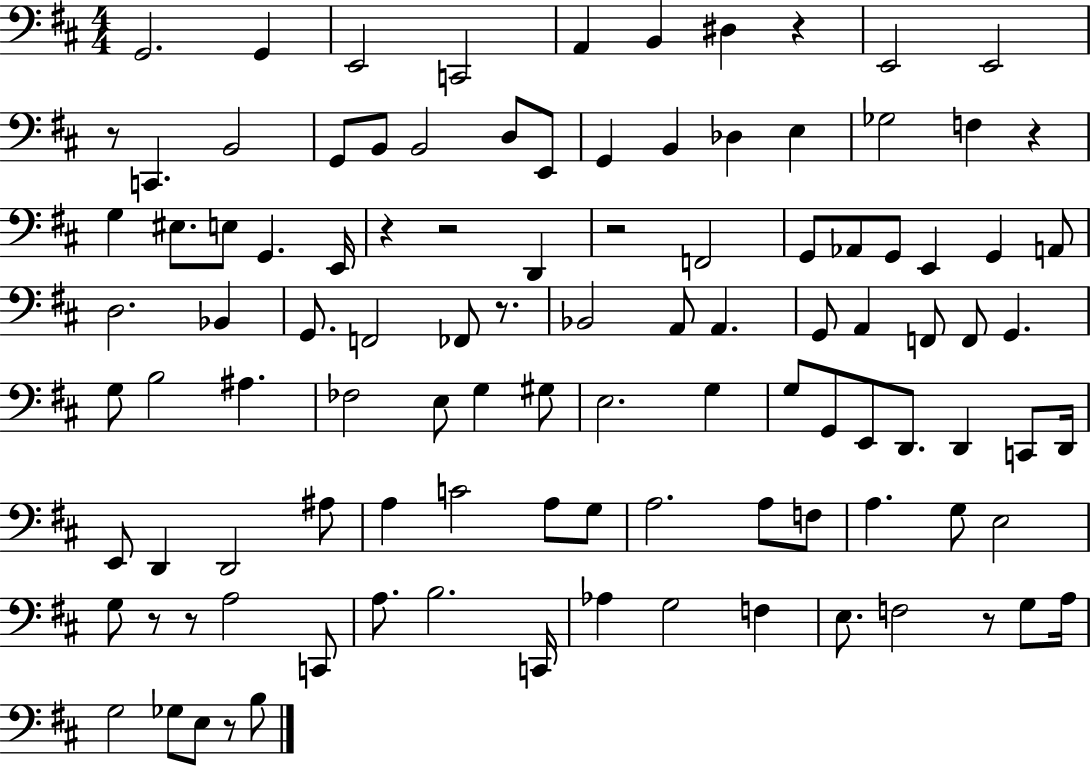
G2/h. G2/q E2/h C2/h A2/q B2/q D#3/q R/q E2/h E2/h R/e C2/q. B2/h G2/e B2/e B2/h D3/e E2/e G2/q B2/q Db3/q E3/q Gb3/h F3/q R/q G3/q E#3/e. E3/e G2/q. E2/s R/q R/h D2/q R/h F2/h G2/e Ab2/e G2/e E2/q G2/q A2/e D3/h. Bb2/q G2/e. F2/h Fb2/e R/e. Bb2/h A2/e A2/q. G2/e A2/q F2/e F2/e G2/q. G3/e B3/h A#3/q. Fb3/h E3/e G3/q G#3/e E3/h. G3/q G3/e G2/e E2/e D2/e. D2/q C2/e D2/s E2/e D2/q D2/h A#3/e A3/q C4/h A3/e G3/e A3/h. A3/e F3/e A3/q. G3/e E3/h G3/e R/e R/e A3/h C2/e A3/e. B3/h. C2/s Ab3/q G3/h F3/q E3/e. F3/h R/e G3/e A3/s G3/h Gb3/e E3/e R/e B3/e